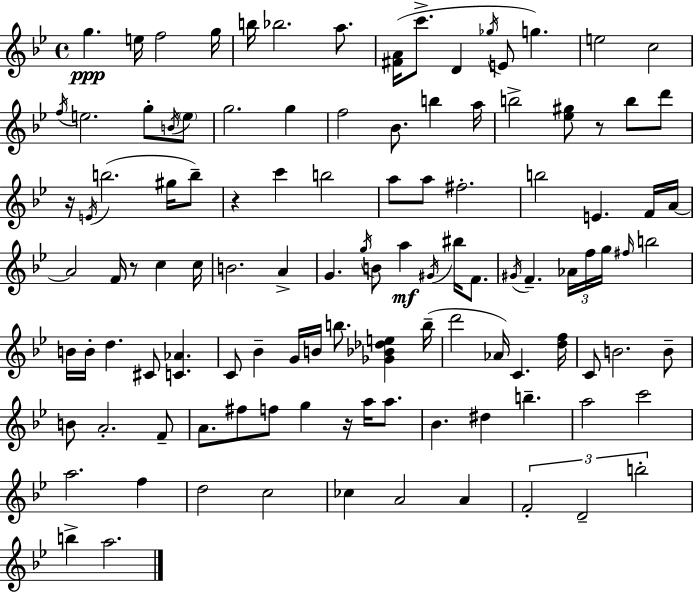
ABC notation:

X:1
T:
M:C
L:1/8
K:Bb
!ppp!g3 =e/2 f4 g/2 | =b/2 _b6 a3/2 | ([^FA]/2 !accent!c'3/2 D2 {/_g/2} =E =g3) | =e4 c4 |
{/f/2} =e6 .g {/=B/2} =e | g6 g2 | f4 B3/2 =b2 a/2 | !accent!=b4 [e^g] z =b d' |
z/2 {/=E/2} (=b6 ^g/2 !tenuto!=b) | z2 c'2 =b4 | a a .^f6 | =b4 =E3 F/2 A/2- |
A4 F/2 z c2 c/2 | =B6 !accent!A2 | G3 {/g/2} =B !mf!a2 {/^G/2} ^b/2 F3/2 | {/^G/2} !tenuto!F3 (3_A/2 f/2 =g/2 {^f/2} =b4 |
=B/2 .=B/2 d3 ^C [=C_A]3 | C !tenuto!B2 G/2 =B/2 =b3/2 [_G_B_d=e]2 (!tenuto!=b/2 | d'4 _A/2) C3 [df]/2 | C =B6 !tenuto!=B |
=B .A6 !tenuto!F | A3/2 ^f =f g2 z/2 a/2 a3/2 | B3 ^d2 !tenuto!=b3 | a4 c'4 |
a6 f2 | d4 c4 | _c2 A4 A2 | (3.F4 !tenuto!D4 .=b4 |
!accent!=b2 a6 |]